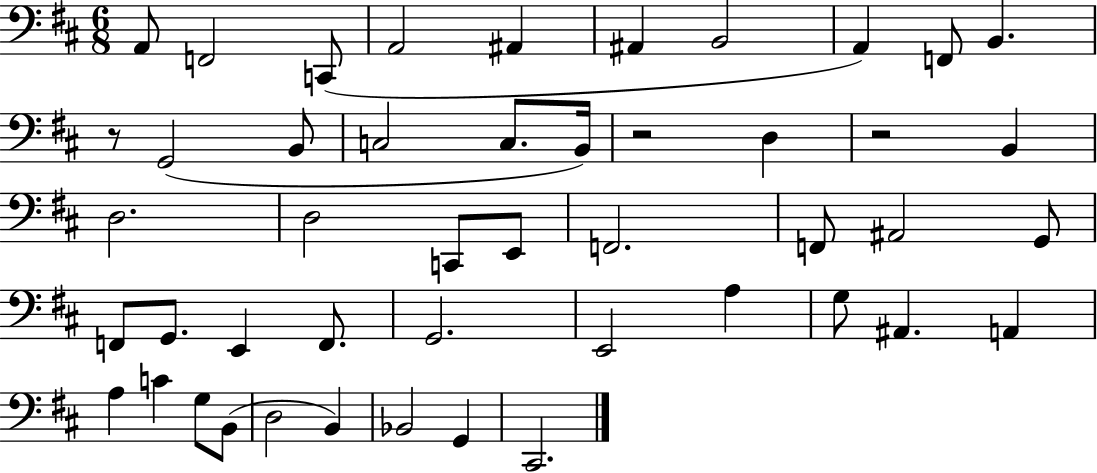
{
  \clef bass
  \numericTimeSignature
  \time 6/8
  \key d \major
  a,8 f,2 c,8( | a,2 ais,4 | ais,4 b,2 | a,4) f,8 b,4. | \break r8 g,2( b,8 | c2 c8. b,16) | r2 d4 | r2 b,4 | \break d2. | d2 c,8 e,8 | f,2. | f,8 ais,2 g,8 | \break f,8 g,8. e,4 f,8. | g,2. | e,2 a4 | g8 ais,4. a,4 | \break a4 c'4 g8 b,8( | d2 b,4) | bes,2 g,4 | cis,2. | \break \bar "|."
}